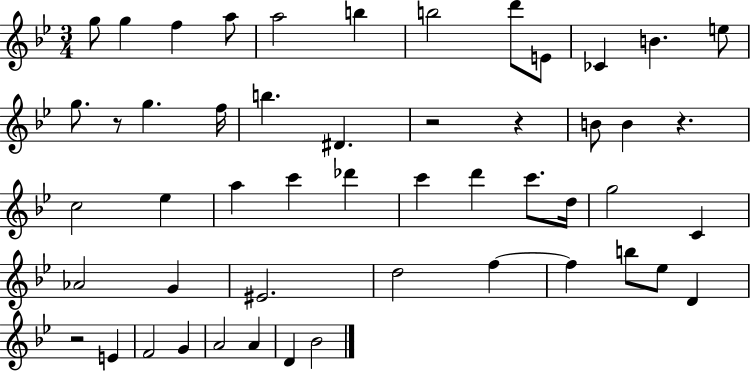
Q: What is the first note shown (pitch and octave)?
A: G5